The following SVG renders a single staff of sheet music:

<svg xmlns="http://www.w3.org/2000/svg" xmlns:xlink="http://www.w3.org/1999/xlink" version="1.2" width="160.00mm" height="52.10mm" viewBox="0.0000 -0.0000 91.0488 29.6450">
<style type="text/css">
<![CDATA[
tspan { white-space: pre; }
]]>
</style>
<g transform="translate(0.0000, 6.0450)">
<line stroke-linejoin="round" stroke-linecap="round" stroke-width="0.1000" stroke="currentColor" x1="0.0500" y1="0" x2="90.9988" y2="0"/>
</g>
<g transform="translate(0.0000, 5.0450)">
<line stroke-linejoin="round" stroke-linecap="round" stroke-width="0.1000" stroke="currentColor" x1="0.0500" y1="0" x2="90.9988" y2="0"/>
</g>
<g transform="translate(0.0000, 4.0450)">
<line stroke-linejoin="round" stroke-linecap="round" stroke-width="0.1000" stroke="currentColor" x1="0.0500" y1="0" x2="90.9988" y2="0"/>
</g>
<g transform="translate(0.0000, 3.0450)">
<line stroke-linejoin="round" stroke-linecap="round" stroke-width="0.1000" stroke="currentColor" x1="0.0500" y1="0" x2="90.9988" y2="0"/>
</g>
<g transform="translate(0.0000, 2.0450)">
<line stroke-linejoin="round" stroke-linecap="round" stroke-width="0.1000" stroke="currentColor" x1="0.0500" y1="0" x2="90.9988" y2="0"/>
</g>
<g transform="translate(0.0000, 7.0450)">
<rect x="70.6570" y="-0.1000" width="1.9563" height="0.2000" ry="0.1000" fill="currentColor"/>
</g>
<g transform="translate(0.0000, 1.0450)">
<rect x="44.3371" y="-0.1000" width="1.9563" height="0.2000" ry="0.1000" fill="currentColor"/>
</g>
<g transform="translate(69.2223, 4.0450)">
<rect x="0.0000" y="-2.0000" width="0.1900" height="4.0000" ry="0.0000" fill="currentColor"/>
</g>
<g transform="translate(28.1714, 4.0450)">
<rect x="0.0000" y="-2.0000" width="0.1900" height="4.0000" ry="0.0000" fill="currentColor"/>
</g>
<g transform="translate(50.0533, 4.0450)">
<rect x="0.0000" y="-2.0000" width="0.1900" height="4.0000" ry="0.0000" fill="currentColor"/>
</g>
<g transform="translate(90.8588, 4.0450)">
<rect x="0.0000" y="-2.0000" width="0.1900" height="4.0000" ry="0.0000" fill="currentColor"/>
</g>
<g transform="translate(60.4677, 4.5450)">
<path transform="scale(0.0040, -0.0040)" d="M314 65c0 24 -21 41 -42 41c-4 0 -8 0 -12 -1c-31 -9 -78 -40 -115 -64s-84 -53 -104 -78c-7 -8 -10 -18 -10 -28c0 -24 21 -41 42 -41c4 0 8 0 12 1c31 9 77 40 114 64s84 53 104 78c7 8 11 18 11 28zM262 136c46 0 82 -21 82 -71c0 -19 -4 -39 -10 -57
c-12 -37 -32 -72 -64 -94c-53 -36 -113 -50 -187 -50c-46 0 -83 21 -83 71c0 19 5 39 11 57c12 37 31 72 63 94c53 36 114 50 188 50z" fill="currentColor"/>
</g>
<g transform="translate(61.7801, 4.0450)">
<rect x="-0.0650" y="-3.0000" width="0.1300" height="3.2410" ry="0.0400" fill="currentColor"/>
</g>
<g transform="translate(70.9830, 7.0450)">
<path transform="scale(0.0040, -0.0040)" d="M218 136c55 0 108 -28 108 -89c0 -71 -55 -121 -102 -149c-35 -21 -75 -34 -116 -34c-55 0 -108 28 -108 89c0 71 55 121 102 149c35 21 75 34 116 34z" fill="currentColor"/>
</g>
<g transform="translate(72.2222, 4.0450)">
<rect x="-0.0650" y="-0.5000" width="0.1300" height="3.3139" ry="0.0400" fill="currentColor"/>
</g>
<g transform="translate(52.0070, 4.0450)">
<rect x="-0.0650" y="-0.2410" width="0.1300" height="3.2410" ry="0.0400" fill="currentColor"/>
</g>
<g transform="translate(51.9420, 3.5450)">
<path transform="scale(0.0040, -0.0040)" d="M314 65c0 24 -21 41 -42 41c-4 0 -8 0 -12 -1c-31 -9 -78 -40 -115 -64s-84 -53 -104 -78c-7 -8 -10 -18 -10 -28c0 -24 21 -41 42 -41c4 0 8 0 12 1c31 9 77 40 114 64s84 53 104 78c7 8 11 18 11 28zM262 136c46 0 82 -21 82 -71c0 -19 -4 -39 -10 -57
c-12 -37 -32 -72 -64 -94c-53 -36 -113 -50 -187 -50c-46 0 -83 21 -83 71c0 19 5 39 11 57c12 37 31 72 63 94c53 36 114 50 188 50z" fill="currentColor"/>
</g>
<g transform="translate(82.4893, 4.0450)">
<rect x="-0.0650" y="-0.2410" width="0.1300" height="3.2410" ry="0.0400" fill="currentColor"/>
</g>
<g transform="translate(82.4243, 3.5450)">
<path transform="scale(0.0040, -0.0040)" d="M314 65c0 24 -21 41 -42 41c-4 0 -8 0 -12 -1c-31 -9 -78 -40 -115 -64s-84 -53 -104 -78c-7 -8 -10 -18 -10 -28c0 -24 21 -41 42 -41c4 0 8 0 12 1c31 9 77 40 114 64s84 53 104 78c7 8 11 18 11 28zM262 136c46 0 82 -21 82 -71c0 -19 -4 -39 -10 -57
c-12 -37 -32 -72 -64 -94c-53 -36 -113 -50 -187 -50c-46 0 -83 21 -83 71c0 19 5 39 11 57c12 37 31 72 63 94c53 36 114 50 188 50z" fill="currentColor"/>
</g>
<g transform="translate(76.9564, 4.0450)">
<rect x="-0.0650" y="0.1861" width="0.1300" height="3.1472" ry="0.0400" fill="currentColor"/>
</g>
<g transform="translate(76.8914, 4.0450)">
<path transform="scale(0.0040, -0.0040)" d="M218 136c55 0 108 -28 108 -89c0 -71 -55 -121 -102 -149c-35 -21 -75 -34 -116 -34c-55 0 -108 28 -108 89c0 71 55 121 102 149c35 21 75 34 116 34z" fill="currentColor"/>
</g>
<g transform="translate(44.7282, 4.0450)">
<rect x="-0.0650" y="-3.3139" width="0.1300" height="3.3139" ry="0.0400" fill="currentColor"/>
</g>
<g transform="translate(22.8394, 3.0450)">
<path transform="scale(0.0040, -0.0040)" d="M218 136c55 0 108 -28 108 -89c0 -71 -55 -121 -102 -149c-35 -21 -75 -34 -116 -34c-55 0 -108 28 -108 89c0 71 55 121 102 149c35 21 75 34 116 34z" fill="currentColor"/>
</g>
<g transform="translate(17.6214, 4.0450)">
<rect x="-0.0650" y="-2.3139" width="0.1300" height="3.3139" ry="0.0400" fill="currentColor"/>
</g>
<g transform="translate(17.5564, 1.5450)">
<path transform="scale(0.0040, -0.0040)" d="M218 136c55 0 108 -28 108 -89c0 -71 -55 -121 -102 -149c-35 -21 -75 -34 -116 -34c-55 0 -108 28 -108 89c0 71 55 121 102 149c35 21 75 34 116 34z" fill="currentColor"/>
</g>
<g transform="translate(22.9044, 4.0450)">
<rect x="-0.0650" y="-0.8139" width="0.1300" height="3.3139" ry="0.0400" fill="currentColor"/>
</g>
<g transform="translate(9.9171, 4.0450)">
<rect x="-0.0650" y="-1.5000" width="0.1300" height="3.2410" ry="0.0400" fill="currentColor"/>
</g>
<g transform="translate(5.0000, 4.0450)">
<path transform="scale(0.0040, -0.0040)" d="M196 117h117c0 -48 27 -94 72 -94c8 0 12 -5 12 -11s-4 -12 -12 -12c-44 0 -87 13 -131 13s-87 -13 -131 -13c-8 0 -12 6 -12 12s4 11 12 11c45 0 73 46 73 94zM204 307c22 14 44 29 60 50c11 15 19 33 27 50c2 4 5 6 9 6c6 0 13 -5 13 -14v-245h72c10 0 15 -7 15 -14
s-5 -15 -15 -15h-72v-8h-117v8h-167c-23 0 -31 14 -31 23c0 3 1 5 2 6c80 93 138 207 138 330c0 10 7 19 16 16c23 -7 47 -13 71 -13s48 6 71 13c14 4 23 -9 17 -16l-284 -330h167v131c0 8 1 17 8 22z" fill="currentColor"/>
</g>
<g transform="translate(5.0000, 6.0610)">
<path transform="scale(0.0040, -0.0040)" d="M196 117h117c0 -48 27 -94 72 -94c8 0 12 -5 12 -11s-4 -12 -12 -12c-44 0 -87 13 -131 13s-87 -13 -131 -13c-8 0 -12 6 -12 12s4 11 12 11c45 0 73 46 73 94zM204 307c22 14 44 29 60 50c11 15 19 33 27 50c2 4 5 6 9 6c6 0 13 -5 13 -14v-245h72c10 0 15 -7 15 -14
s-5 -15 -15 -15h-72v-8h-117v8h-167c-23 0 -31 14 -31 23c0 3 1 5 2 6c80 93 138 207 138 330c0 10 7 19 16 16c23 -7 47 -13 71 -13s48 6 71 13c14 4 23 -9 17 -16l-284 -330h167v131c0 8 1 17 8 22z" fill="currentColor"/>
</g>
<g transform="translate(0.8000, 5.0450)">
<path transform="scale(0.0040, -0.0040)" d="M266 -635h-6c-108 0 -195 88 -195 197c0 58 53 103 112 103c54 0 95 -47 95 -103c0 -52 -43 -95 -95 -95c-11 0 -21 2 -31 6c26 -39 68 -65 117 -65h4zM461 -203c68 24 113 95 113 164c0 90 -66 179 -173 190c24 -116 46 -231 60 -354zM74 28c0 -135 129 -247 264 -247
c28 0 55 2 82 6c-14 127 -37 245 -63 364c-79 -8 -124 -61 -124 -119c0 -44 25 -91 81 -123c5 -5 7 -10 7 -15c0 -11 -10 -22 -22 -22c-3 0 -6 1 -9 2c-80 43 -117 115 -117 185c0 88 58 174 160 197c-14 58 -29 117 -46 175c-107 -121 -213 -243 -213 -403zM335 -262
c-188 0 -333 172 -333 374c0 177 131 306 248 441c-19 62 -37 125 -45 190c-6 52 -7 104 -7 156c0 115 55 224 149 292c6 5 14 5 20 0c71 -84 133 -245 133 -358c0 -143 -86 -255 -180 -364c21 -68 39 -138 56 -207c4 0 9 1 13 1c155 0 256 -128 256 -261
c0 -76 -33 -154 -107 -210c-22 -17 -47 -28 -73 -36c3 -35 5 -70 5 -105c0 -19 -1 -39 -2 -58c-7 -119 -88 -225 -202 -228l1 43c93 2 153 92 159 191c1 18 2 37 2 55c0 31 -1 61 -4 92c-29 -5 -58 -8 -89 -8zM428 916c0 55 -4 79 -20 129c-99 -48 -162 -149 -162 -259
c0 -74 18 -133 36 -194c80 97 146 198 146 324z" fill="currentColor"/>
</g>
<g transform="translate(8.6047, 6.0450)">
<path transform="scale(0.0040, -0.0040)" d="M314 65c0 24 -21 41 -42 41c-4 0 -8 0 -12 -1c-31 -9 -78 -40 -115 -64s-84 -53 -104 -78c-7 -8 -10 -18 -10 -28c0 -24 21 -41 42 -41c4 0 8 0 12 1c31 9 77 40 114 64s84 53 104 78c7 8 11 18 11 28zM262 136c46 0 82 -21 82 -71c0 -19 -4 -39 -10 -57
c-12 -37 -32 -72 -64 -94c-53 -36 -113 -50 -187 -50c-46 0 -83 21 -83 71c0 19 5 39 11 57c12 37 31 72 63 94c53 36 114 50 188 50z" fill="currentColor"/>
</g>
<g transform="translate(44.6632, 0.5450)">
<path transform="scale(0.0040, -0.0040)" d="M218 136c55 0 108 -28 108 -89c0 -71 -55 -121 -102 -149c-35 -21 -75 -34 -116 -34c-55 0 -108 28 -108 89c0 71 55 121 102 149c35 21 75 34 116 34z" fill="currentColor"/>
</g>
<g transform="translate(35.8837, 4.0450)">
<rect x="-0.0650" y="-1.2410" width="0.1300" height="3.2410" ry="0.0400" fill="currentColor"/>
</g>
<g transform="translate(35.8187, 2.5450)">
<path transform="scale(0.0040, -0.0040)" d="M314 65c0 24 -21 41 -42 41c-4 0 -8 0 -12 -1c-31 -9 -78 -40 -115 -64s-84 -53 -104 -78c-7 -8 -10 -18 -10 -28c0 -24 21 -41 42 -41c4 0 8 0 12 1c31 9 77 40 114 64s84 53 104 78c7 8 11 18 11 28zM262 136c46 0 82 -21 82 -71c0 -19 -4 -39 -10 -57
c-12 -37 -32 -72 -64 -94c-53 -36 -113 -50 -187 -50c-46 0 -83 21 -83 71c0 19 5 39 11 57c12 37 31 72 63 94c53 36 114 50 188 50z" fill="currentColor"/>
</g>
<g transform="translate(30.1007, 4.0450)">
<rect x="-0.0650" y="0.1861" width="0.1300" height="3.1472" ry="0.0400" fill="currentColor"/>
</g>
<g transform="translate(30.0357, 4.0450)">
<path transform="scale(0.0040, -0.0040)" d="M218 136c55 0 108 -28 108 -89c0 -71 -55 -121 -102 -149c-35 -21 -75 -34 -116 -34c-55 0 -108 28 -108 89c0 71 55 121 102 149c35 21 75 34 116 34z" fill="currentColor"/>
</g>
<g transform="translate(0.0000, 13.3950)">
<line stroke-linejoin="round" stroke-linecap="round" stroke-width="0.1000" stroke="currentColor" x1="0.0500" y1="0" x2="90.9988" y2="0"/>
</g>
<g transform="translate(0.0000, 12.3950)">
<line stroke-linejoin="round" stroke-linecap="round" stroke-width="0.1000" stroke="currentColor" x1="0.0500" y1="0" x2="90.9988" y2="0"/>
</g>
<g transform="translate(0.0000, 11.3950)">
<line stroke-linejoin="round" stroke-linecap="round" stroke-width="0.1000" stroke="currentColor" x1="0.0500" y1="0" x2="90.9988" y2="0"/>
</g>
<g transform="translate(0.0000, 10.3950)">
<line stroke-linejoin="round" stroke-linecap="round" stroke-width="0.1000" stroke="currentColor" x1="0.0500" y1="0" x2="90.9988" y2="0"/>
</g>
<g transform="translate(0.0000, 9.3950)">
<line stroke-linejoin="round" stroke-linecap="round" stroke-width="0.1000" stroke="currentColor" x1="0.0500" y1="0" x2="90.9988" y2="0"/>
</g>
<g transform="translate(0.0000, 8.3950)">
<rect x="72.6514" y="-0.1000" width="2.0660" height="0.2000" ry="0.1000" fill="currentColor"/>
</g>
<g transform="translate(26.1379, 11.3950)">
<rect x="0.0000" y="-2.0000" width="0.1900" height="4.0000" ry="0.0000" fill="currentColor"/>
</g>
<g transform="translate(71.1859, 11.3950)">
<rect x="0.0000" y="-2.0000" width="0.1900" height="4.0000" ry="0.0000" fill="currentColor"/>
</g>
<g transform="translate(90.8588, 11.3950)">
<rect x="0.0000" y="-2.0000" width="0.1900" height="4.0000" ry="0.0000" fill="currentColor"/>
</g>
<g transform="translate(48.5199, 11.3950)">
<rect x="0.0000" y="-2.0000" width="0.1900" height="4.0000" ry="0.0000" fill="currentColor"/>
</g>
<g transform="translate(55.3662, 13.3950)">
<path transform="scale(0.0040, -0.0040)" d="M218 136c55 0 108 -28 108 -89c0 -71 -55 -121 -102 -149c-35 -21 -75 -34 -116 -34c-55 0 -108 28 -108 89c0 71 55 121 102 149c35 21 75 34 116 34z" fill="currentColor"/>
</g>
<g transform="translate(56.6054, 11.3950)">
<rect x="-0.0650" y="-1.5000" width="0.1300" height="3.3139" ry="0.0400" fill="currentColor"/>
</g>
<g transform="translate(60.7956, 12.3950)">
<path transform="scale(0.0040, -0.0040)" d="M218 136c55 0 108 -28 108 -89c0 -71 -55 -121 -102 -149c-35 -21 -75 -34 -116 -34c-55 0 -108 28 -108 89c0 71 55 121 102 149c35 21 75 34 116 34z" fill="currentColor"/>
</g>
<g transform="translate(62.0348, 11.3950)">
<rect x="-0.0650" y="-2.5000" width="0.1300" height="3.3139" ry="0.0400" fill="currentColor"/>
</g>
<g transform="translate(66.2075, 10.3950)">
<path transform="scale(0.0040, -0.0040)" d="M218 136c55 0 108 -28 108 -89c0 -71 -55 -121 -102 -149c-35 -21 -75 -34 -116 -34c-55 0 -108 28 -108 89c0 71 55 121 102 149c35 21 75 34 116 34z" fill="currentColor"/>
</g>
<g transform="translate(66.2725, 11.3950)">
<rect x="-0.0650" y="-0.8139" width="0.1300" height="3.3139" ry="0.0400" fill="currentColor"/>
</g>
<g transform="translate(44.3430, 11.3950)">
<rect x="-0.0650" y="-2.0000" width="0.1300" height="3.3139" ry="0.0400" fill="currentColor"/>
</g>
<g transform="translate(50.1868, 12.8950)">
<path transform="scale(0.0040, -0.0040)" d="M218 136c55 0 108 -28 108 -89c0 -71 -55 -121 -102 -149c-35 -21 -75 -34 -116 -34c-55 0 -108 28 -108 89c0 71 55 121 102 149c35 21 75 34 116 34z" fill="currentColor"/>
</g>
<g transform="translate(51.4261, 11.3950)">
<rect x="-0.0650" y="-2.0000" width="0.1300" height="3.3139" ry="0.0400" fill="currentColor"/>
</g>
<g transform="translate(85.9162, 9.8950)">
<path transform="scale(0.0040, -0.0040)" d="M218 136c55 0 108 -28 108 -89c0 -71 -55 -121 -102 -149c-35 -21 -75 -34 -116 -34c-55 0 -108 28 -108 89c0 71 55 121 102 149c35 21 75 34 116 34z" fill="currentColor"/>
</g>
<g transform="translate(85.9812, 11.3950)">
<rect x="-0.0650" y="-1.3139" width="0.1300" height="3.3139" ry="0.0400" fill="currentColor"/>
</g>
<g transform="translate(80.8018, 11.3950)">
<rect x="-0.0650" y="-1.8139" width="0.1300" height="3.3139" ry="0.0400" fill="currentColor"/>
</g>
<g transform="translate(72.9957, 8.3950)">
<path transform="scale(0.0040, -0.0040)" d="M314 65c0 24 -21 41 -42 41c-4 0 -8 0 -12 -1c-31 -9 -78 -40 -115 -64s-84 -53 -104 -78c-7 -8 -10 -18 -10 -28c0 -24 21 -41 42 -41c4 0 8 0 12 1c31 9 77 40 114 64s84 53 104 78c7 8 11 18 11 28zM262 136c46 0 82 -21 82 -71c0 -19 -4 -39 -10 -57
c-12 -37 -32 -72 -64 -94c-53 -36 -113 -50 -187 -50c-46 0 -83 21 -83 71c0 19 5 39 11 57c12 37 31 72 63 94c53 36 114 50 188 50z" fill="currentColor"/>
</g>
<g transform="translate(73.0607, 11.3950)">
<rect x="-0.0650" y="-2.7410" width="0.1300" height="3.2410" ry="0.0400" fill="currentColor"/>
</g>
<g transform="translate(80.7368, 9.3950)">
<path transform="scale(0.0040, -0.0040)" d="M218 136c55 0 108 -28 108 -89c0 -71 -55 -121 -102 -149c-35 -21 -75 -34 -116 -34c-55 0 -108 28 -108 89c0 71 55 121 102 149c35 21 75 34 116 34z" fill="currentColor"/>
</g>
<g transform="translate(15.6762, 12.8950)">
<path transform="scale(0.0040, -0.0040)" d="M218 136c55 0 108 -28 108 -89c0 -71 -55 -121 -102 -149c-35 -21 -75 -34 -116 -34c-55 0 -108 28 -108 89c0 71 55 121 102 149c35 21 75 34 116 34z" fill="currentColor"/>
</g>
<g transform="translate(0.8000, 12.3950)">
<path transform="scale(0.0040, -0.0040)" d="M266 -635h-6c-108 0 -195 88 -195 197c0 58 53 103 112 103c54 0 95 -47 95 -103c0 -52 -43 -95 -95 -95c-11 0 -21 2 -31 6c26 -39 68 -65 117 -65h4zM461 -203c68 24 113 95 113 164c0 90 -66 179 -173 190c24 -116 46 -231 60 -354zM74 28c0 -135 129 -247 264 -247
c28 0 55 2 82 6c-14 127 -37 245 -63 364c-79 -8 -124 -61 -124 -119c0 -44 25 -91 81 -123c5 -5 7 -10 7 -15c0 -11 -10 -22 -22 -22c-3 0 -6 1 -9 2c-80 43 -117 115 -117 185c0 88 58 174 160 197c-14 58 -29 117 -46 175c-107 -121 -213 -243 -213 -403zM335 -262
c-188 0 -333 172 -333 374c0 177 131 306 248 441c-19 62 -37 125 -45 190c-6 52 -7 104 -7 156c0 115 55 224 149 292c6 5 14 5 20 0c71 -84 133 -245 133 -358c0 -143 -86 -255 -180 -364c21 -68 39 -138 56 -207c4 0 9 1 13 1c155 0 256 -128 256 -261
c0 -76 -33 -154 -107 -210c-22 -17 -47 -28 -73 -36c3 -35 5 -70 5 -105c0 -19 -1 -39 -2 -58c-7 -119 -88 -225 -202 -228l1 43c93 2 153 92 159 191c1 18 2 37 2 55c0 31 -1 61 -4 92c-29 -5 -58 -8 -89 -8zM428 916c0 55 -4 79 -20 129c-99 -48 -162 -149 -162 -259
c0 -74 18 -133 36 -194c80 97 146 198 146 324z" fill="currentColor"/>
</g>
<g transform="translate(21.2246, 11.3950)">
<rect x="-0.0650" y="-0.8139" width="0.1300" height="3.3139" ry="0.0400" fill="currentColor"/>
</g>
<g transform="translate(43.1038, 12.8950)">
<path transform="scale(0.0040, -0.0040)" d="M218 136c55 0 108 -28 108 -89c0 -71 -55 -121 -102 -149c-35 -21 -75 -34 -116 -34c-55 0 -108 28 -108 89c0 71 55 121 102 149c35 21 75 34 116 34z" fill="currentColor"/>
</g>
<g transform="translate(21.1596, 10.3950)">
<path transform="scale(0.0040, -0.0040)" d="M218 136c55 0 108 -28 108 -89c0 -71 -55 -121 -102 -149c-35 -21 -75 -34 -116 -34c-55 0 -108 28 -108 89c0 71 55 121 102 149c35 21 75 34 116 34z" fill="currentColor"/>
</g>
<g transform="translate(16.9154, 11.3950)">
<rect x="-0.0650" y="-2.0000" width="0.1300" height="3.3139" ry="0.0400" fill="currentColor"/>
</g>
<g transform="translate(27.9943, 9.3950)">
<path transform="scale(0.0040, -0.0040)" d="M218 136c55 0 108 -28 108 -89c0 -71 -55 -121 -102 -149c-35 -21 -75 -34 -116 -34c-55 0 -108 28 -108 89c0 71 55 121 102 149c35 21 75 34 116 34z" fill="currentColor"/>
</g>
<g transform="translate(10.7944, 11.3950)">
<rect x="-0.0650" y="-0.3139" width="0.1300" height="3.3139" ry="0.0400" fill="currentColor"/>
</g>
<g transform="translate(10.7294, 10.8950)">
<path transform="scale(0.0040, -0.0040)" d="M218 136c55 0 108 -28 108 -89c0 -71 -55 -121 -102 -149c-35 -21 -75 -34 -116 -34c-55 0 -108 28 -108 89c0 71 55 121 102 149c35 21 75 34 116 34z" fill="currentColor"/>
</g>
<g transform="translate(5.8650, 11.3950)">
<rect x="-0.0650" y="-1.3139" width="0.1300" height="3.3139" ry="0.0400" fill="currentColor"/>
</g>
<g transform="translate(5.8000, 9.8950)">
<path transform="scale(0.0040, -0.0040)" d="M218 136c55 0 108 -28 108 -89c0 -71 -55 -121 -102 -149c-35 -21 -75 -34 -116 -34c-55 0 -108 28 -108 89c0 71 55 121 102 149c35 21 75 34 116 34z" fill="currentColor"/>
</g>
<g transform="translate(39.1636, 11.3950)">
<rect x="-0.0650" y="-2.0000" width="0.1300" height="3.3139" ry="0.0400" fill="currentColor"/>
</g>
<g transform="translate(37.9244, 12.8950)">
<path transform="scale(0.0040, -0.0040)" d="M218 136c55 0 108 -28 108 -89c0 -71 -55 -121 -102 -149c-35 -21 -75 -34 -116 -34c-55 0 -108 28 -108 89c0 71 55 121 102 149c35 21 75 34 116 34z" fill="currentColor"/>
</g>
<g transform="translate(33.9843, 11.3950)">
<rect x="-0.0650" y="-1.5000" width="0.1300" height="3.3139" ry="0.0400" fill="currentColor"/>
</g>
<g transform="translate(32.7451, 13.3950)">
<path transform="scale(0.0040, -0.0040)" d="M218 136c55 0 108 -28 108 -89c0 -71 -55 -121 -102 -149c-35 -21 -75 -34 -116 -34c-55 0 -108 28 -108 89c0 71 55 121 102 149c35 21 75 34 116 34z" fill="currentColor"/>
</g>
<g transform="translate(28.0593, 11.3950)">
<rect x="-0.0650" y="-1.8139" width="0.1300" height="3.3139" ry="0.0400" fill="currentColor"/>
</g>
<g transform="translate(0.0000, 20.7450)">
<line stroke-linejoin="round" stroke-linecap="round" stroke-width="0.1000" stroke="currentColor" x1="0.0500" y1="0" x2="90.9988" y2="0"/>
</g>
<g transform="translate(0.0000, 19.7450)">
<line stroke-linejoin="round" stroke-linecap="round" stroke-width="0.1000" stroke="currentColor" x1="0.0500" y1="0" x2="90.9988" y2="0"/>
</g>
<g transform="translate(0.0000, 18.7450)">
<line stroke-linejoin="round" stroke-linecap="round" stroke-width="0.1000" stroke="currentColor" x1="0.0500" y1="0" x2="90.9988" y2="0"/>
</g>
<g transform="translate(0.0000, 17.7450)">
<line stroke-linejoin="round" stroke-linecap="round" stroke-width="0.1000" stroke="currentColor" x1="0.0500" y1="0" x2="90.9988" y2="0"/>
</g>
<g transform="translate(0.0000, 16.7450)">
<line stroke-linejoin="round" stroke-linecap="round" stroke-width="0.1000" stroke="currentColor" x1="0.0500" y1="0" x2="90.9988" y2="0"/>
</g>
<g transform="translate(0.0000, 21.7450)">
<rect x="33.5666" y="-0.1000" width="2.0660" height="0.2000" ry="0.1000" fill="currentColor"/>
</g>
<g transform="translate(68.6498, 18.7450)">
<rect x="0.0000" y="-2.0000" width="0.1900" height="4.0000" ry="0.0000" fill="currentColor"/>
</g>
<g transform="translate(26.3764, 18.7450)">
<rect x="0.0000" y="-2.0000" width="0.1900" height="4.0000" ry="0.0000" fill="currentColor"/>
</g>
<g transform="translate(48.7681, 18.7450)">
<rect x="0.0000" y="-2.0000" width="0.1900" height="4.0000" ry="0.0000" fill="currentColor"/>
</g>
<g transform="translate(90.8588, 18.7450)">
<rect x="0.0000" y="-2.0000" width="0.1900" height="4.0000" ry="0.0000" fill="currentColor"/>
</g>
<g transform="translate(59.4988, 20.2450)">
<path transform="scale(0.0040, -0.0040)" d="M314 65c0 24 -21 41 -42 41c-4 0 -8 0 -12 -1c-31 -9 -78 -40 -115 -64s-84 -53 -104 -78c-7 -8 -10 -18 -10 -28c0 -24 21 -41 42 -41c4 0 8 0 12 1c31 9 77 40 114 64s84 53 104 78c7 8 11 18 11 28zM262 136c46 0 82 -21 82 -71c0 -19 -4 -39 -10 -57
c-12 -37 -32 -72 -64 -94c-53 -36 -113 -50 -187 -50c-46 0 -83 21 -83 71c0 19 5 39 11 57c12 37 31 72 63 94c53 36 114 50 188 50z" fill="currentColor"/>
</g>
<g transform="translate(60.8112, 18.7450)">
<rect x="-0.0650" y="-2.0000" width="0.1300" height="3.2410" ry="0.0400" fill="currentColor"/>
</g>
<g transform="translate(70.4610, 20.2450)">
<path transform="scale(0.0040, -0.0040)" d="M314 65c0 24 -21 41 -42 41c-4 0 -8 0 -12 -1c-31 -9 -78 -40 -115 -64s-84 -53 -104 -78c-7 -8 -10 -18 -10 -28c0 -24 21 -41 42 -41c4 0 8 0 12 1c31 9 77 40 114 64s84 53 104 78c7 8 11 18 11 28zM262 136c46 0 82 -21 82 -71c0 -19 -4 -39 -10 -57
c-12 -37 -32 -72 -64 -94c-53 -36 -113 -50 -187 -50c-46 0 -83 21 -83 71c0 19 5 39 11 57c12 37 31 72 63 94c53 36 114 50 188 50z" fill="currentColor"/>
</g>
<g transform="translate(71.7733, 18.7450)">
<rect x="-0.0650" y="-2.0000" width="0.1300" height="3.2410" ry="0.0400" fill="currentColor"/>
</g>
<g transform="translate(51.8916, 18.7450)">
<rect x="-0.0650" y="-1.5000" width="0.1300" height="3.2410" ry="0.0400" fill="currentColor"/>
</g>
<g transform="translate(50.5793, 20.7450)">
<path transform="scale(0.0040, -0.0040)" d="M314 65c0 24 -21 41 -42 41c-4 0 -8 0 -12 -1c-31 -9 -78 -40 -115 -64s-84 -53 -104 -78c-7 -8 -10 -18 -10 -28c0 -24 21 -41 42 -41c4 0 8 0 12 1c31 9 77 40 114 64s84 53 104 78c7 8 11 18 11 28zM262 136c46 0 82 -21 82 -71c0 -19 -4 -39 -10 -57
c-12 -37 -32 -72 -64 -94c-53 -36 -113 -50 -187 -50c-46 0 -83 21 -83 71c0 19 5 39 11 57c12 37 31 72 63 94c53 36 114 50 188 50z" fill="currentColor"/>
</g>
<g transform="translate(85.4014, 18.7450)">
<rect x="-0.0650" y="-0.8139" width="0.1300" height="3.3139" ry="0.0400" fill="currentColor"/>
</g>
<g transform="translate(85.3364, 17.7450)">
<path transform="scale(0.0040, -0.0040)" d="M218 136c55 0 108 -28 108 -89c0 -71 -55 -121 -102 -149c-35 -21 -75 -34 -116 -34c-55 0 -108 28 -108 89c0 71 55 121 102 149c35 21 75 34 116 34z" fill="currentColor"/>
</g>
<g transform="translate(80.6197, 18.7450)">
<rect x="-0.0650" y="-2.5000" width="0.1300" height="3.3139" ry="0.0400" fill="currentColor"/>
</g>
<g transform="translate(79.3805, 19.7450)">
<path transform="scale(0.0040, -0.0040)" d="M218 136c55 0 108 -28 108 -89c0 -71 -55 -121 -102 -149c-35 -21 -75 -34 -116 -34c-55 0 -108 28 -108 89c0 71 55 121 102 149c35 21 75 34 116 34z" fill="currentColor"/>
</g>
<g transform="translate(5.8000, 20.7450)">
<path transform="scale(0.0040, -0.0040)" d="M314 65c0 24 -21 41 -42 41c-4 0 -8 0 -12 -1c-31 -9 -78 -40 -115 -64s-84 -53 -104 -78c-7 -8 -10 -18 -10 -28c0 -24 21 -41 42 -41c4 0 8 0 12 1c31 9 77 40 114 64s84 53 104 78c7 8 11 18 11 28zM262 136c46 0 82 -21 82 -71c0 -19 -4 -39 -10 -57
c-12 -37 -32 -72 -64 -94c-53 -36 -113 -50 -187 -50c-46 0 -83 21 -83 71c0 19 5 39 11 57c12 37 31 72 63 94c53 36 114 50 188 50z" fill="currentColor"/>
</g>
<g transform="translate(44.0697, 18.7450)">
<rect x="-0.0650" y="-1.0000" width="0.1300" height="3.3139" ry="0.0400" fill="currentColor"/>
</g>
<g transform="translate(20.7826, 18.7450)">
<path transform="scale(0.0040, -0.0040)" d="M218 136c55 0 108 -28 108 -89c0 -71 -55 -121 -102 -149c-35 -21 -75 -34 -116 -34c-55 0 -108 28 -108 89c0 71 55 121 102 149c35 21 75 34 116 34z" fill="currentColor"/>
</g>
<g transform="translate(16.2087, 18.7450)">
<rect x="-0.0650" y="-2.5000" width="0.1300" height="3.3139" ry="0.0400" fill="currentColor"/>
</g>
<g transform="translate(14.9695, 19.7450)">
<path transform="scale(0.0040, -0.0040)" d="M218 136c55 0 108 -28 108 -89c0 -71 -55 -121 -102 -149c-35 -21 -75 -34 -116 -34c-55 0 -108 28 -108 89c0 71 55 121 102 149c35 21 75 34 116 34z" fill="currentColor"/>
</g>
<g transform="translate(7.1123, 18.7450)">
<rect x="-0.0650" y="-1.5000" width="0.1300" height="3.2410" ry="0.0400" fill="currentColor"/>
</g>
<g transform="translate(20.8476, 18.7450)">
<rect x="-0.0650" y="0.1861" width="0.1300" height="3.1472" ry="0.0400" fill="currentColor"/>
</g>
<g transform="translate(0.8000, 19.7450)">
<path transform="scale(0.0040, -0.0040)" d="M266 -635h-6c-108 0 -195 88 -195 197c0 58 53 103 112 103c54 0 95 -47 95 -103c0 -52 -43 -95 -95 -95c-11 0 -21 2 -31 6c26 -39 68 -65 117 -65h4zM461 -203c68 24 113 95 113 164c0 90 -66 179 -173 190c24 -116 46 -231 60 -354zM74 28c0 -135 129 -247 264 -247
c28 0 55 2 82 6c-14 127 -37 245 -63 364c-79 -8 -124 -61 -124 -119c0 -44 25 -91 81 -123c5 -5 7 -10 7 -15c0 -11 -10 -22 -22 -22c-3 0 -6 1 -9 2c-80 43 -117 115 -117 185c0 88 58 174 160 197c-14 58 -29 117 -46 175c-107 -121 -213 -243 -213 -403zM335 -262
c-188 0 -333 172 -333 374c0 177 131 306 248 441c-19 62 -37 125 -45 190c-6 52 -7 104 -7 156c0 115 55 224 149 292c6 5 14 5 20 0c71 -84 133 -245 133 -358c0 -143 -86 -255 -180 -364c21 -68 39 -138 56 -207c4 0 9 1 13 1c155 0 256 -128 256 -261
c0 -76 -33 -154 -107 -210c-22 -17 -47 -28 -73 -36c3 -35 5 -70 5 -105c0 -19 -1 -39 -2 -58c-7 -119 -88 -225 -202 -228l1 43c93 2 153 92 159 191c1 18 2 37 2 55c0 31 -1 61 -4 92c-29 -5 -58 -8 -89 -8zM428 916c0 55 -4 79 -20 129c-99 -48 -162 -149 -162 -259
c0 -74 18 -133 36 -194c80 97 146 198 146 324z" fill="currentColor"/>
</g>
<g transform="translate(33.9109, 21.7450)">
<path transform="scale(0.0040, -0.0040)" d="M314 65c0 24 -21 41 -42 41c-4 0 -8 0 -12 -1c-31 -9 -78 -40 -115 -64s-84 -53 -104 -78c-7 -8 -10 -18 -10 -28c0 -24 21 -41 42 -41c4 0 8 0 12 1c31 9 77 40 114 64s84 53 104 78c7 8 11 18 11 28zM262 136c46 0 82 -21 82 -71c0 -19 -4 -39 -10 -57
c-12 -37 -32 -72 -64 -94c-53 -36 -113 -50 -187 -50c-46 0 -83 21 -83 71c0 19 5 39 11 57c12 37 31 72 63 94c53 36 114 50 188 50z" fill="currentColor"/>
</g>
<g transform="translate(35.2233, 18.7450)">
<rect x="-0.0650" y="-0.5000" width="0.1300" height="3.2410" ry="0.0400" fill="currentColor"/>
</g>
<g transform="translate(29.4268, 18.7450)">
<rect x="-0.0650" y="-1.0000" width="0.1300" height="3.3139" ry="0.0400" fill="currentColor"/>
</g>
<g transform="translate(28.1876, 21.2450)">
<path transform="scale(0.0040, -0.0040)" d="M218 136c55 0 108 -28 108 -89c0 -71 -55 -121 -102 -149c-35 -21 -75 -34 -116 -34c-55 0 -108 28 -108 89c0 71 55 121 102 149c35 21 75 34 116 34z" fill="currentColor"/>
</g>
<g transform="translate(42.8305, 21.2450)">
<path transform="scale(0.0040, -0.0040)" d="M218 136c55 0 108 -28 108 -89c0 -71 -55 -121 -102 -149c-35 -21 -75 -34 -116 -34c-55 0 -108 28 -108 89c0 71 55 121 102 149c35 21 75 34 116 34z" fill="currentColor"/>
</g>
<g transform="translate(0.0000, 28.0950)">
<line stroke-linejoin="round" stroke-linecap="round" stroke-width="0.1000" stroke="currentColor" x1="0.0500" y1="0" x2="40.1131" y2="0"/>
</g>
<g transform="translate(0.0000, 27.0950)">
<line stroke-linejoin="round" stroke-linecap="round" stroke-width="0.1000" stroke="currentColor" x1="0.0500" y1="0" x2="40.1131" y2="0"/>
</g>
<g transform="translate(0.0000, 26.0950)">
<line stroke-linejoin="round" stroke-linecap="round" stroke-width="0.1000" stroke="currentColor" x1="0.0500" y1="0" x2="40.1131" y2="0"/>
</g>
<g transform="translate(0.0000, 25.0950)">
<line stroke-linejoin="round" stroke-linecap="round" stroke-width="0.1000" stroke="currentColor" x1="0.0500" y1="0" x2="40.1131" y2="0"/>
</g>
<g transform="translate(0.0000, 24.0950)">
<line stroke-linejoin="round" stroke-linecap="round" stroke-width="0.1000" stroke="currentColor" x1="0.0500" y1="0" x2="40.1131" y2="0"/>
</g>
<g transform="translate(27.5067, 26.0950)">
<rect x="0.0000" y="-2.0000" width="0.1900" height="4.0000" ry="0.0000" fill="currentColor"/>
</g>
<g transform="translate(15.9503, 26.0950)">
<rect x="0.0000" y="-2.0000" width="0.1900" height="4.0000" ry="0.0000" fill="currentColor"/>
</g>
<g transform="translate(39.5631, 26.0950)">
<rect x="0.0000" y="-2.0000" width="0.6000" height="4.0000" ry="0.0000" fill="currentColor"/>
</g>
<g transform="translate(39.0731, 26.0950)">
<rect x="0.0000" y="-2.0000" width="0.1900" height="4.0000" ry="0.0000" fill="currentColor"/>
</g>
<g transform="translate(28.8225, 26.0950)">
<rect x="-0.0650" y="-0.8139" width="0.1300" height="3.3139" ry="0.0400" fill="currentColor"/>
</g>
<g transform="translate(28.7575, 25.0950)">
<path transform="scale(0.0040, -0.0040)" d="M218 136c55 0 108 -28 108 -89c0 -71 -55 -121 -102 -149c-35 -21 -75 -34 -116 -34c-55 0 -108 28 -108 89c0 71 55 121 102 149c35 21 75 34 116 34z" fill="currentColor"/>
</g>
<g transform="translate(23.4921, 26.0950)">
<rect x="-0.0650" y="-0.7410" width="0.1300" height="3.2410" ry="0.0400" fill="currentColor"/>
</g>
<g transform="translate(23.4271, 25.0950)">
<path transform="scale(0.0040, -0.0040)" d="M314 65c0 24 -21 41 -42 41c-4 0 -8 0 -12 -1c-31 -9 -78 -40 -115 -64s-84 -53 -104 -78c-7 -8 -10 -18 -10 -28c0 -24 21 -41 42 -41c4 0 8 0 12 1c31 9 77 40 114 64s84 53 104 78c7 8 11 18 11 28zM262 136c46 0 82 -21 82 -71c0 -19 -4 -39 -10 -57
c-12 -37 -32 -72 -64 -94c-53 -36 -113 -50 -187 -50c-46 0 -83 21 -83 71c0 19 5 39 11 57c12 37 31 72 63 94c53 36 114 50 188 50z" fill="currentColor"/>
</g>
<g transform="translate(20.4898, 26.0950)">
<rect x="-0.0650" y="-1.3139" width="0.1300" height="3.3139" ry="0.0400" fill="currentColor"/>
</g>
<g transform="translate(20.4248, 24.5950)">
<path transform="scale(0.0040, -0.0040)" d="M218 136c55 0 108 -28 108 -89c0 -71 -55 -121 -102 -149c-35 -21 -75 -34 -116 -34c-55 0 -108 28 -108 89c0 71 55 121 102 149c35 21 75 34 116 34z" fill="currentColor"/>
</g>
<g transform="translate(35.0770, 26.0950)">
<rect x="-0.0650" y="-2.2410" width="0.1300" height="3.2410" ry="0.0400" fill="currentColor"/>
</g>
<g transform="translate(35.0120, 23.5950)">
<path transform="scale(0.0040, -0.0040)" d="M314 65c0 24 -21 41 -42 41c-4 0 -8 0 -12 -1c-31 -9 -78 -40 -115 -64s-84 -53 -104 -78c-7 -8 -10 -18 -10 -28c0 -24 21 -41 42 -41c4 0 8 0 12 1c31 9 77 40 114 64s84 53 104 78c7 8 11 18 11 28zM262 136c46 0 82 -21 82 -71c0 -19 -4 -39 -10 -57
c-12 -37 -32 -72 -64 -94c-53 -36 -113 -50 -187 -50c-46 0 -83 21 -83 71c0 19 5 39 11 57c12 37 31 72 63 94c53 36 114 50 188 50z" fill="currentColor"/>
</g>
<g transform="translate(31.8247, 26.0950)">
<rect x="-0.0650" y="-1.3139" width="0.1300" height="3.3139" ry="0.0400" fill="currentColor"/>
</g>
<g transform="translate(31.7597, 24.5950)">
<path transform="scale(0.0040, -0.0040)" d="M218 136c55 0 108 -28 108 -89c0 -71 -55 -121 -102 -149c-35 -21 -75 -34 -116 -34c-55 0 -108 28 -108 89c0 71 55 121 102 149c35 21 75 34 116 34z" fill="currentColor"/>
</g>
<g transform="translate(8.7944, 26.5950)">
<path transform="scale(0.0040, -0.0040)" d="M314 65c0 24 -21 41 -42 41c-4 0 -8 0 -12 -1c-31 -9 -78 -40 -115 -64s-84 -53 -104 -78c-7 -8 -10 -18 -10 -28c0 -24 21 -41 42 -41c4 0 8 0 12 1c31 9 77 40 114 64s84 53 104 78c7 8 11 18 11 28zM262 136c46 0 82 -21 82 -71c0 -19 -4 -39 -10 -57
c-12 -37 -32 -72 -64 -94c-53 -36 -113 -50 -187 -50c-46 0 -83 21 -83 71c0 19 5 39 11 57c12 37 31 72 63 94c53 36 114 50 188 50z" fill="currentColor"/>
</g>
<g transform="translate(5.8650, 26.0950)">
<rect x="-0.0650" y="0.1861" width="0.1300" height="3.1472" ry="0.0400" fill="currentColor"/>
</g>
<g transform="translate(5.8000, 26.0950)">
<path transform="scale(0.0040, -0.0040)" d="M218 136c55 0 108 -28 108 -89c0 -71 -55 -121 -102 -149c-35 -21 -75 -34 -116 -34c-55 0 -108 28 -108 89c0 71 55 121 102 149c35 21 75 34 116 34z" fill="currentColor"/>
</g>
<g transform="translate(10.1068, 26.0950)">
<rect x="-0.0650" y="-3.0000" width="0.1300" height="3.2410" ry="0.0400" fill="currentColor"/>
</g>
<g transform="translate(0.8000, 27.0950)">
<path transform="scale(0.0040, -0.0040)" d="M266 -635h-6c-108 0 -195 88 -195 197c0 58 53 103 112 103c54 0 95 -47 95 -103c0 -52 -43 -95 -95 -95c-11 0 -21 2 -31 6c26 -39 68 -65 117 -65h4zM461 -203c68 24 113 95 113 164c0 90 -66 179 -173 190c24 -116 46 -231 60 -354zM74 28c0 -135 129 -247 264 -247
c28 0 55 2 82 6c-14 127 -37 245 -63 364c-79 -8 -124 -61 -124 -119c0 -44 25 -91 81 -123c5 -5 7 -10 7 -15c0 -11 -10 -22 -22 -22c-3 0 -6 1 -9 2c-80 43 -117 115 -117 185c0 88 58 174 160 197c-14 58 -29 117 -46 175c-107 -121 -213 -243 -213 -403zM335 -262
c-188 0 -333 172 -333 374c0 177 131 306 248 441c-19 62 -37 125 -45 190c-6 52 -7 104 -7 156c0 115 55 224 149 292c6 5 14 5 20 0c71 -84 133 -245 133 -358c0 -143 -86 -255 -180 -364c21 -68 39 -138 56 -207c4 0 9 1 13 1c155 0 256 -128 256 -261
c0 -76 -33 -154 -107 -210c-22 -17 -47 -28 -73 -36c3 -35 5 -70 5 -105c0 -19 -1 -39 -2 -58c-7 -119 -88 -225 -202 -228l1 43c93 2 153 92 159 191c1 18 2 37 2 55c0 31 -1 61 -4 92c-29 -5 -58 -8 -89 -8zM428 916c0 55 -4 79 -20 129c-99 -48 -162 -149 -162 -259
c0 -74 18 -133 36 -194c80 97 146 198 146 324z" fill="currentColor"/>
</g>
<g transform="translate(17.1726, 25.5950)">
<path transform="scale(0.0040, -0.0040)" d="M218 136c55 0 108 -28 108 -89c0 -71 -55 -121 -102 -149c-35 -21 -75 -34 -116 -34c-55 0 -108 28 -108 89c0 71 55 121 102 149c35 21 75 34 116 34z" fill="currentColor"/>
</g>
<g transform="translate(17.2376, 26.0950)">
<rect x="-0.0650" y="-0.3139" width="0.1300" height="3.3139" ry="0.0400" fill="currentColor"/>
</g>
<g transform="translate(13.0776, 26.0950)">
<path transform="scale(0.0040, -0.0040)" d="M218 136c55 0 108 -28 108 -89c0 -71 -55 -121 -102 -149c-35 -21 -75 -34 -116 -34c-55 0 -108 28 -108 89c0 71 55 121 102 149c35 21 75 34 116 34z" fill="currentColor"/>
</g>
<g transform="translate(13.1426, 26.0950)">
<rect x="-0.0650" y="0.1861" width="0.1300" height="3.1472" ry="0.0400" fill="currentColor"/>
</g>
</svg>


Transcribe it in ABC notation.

X:1
T:
M:4/4
L:1/8
K:C
E4 g2 d2 | B2 e4 b2 | c4 A4 | C2 B2 c4 |
e2 c2 F2 d2 | f2 E2 F2 F2 | F2 E2 G2 d2 | a4 f2 e2 |
E4 G2 B2 | D2 C4 D2 | E4 F4 | F4 G2 d2 |
B2 A4 B2 | c2 e2 d4 | d2 e2 g4 |]